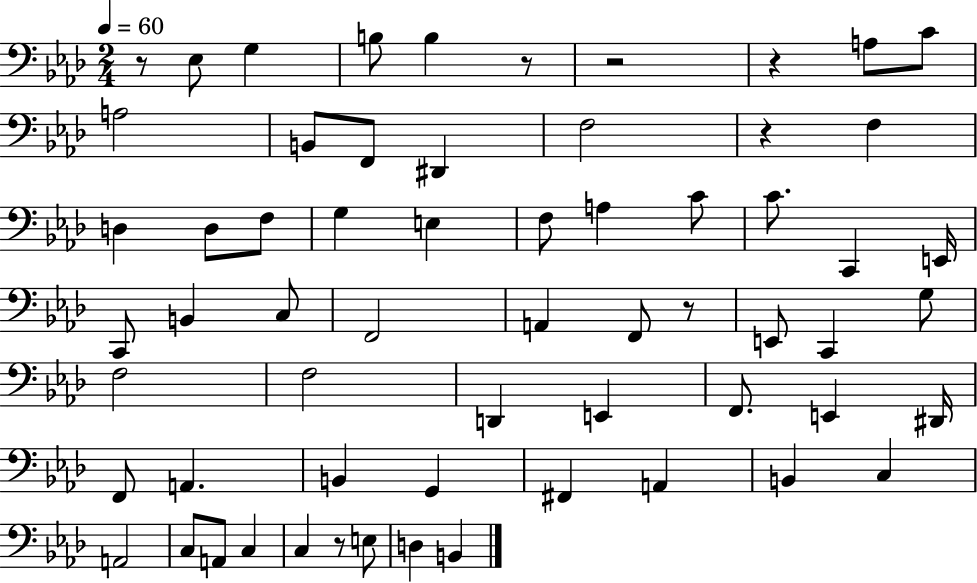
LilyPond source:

{
  \clef bass
  \numericTimeSignature
  \time 2/4
  \key aes \major
  \tempo 4 = 60
  r8 ees8 g4 | b8 b4 r8 | r2 | r4 a8 c'8 | \break a2 | b,8 f,8 dis,4 | f2 | r4 f4 | \break d4 d8 f8 | g4 e4 | f8 a4 c'8 | c'8. c,4 e,16 | \break c,8 b,4 c8 | f,2 | a,4 f,8 r8 | e,8 c,4 g8 | \break f2 | f2 | d,4 e,4 | f,8. e,4 dis,16 | \break f,8 a,4. | b,4 g,4 | fis,4 a,4 | b,4 c4 | \break a,2 | c8 a,8 c4 | c4 r8 e8 | d4 b,4 | \break \bar "|."
}